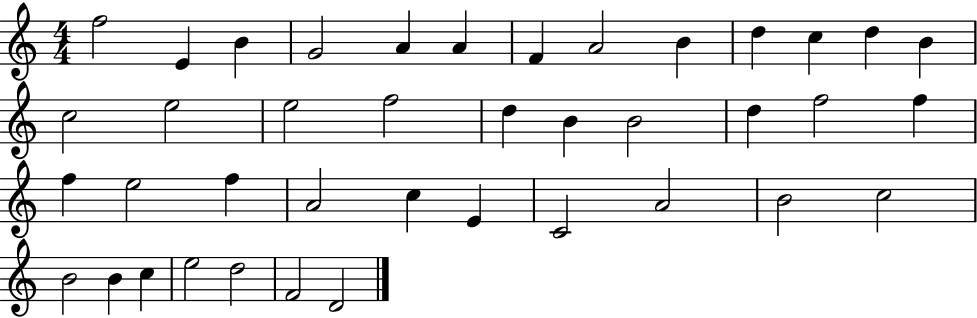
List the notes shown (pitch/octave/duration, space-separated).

F5/h E4/q B4/q G4/h A4/q A4/q F4/q A4/h B4/q D5/q C5/q D5/q B4/q C5/h E5/h E5/h F5/h D5/q B4/q B4/h D5/q F5/h F5/q F5/q E5/h F5/q A4/h C5/q E4/q C4/h A4/h B4/h C5/h B4/h B4/q C5/q E5/h D5/h F4/h D4/h